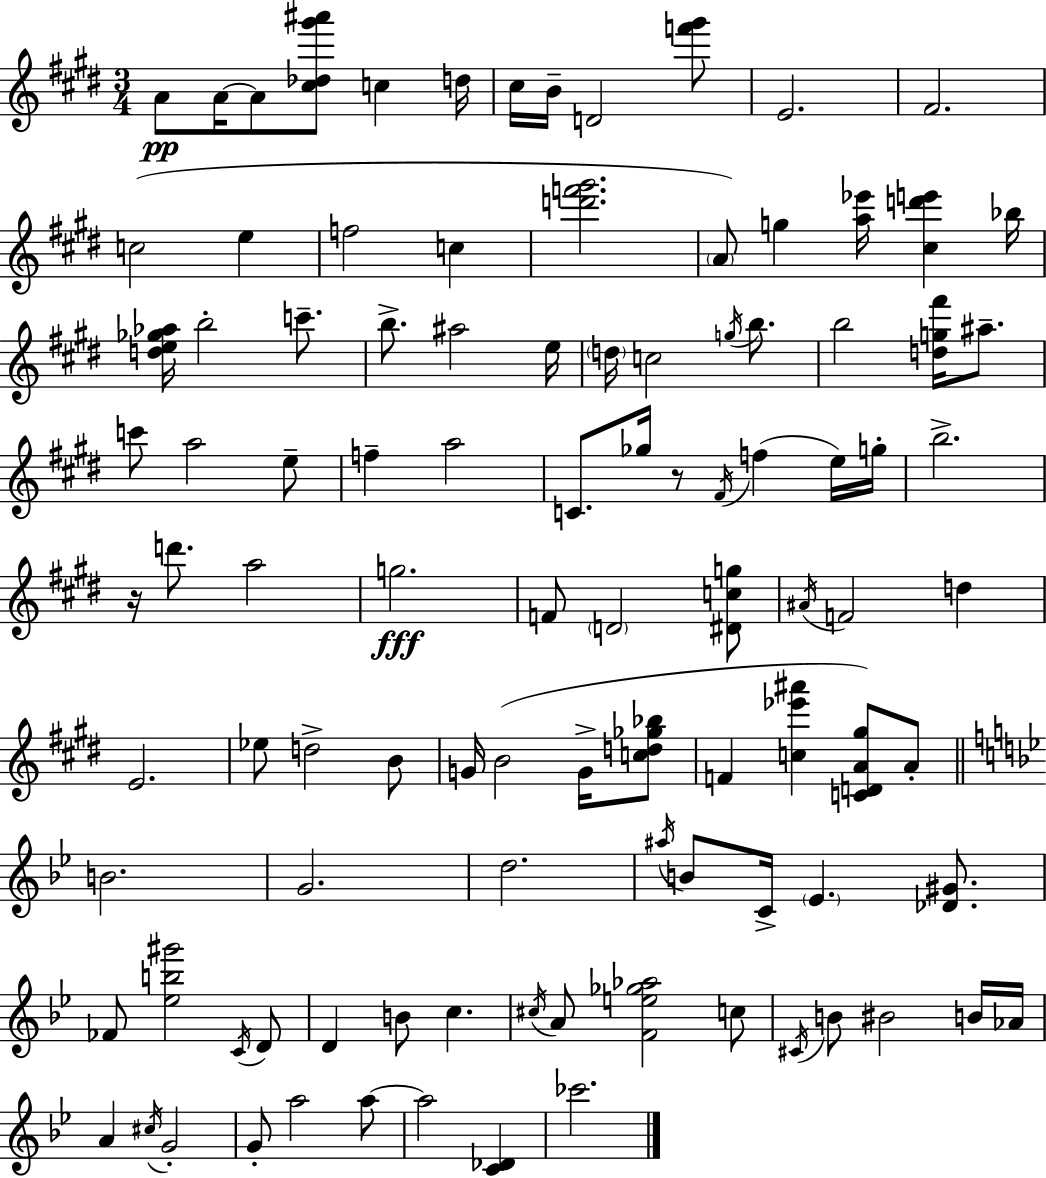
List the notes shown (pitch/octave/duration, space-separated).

A4/e A4/s A4/e [C#5,Db5,G#6,A#6]/e C5/q D5/s C#5/s B4/s D4/h [F6,G#6]/e E4/h. F#4/h. C5/h E5/q F5/h C5/q [D6,F6,G#6]/h. A4/e G5/q [A5,Eb6]/s [C#5,D6,E6]/q Bb5/s [D5,E5,Gb5,Ab5]/s B5/h C6/e. B5/e. A#5/h E5/s D5/s C5/h {G5/s} B5/e. B5/h [D5,G5,F#6]/s A#5/e. C6/e A5/h E5/e F5/q A5/h C4/e. Gb5/s R/e {F#4/s} F5/q E5/s G5/s B5/h. R/s D6/e. A5/h G5/h. F4/e D4/h [D#4,C5,G5]/e {A#4/s} F4/h D5/q E4/h. Eb5/e D5/h B4/e G4/s B4/h G4/s [C5,D5,Gb5,Bb5]/e F4/q [C5,Eb6,A#6]/q [C4,D4,A4,G#5]/e A4/e B4/h. G4/h. D5/h. {A#5/s} B4/e C4/s Eb4/q. [Db4,G#4]/e. Fb4/e [Eb5,B5,G#6]/h {C4/s} D4/e D4/q B4/e C5/q. {C#5/s} A4/e [F4,E5,Gb5,Ab5]/h C5/e {C#4/s} B4/e B#4/h B4/s Ab4/s A4/q {C#5/s} G4/h G4/e A5/h A5/e A5/h [C4,Db4]/q Cb6/h.